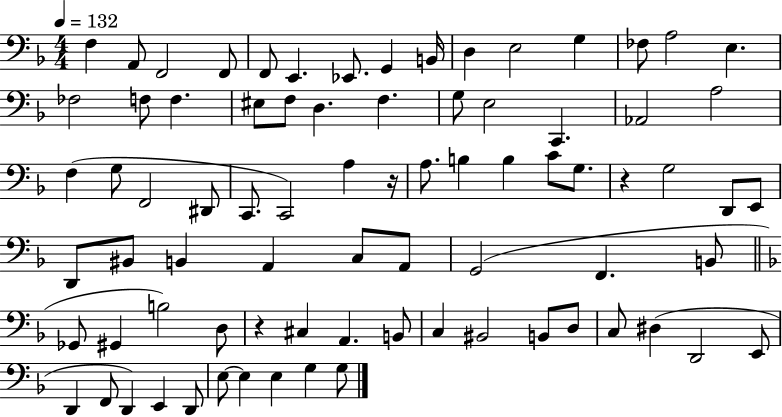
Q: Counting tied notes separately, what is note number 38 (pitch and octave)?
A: C4